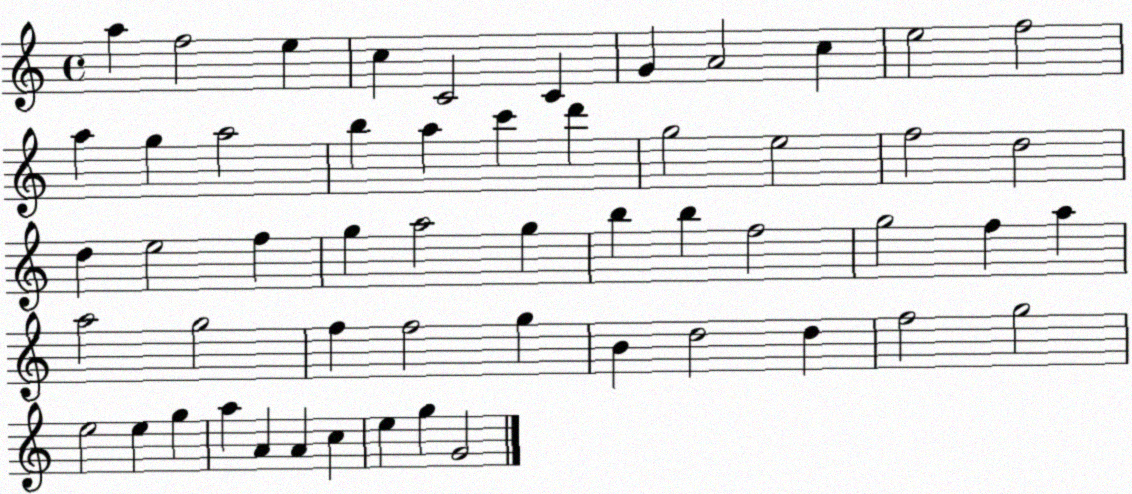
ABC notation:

X:1
T:
M:C
L:1/8
K:C
a2 f4 e2 | c2 C4 C2 | G2 A4 c2 | e4 f4 |
a2 g2 a4 | b2 a2 c'2 d'2 | g4 e4 | f4 d4 |
d2 e4 f2 | g2 a4 g2 | b2 b2 f4 | g4 f2 a2 |
a4 g4 | f2 f4 g2 | B2 d4 d2 | f4 g4 |
e4 e2 g2 | a2 A2 A2 c2 | e2 g2 G4 |]